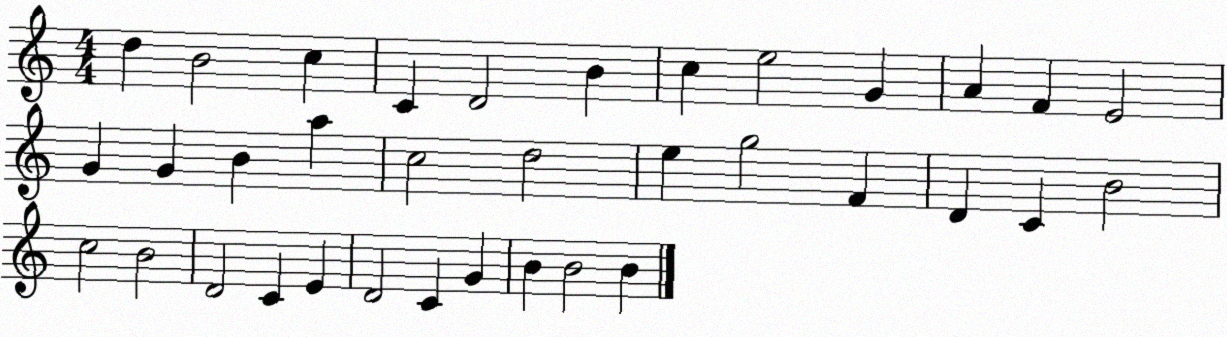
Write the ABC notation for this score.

X:1
T:
M:4/4
L:1/8
K:C
d2 B4 c2 | C2 D4 B2 | c2 e4 G2 | A2 F2 E4 |
G2 G2 B2 a2 | c4 d4 | e2 g4 F2 | D2 C2 B4 |
c4 B4 | D4 C2 E2 | D4 C2 G2 | B2 B4 B2 |]